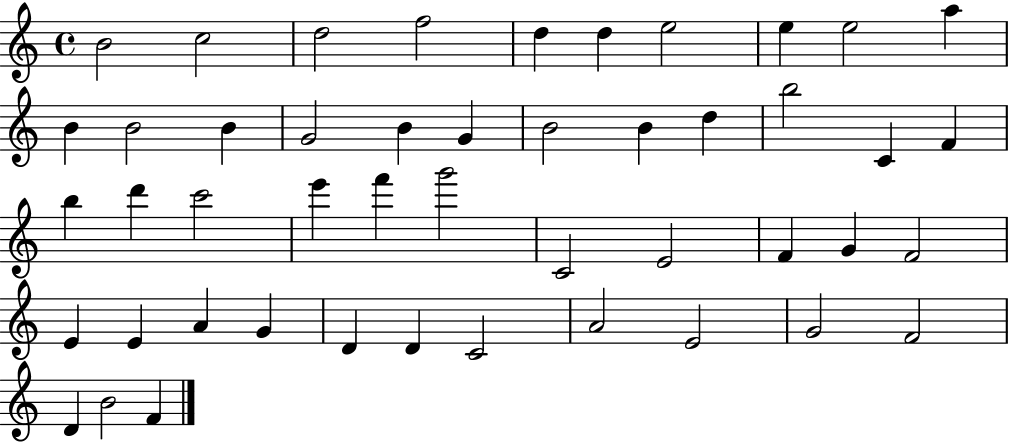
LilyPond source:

{
  \clef treble
  \time 4/4
  \defaultTimeSignature
  \key c \major
  b'2 c''2 | d''2 f''2 | d''4 d''4 e''2 | e''4 e''2 a''4 | \break b'4 b'2 b'4 | g'2 b'4 g'4 | b'2 b'4 d''4 | b''2 c'4 f'4 | \break b''4 d'''4 c'''2 | e'''4 f'''4 g'''2 | c'2 e'2 | f'4 g'4 f'2 | \break e'4 e'4 a'4 g'4 | d'4 d'4 c'2 | a'2 e'2 | g'2 f'2 | \break d'4 b'2 f'4 | \bar "|."
}